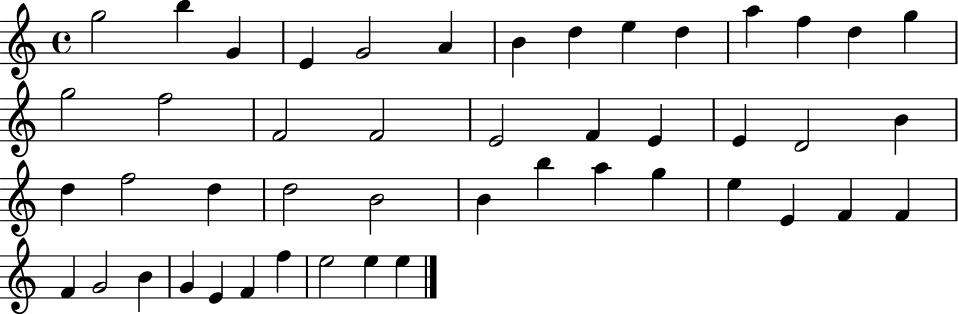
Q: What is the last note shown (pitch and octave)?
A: E5